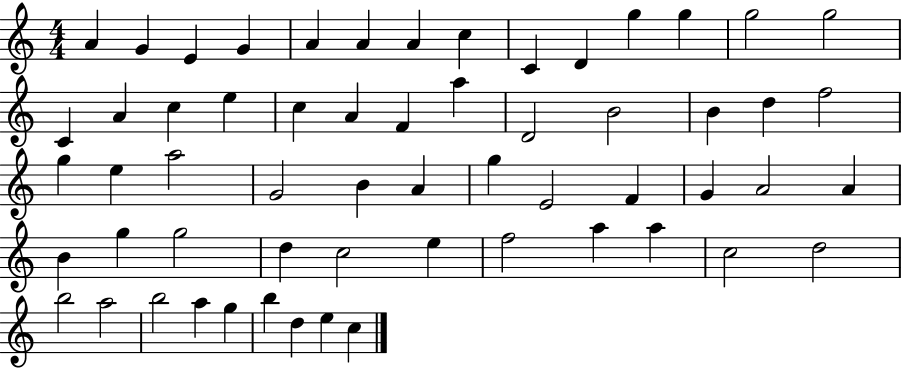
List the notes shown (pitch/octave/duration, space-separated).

A4/q G4/q E4/q G4/q A4/q A4/q A4/q C5/q C4/q D4/q G5/q G5/q G5/h G5/h C4/q A4/q C5/q E5/q C5/q A4/q F4/q A5/q D4/h B4/h B4/q D5/q F5/h G5/q E5/q A5/h G4/h B4/q A4/q G5/q E4/h F4/q G4/q A4/h A4/q B4/q G5/q G5/h D5/q C5/h E5/q F5/h A5/q A5/q C5/h D5/h B5/h A5/h B5/h A5/q G5/q B5/q D5/q E5/q C5/q